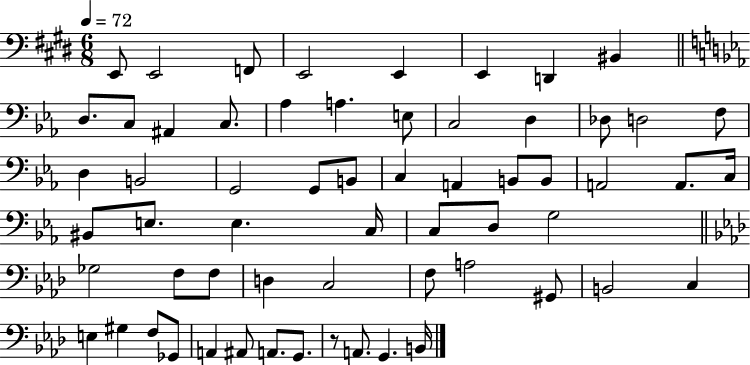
E2/e E2/h F2/e E2/h E2/q E2/q D2/q B#2/q D3/e. C3/e A#2/q C3/e. Ab3/q A3/q. E3/e C3/h D3/q Db3/e D3/h F3/e D3/q B2/h G2/h G2/e B2/e C3/q A2/q B2/e B2/e A2/h A2/e. C3/s B#2/e E3/e. E3/q. C3/s C3/e D3/e G3/h Gb3/h F3/e F3/e D3/q C3/h F3/e A3/h G#2/e B2/h C3/q E3/q G#3/q F3/e Gb2/e A2/q A#2/e A2/e. G2/e. R/e A2/e. G2/q. B2/s